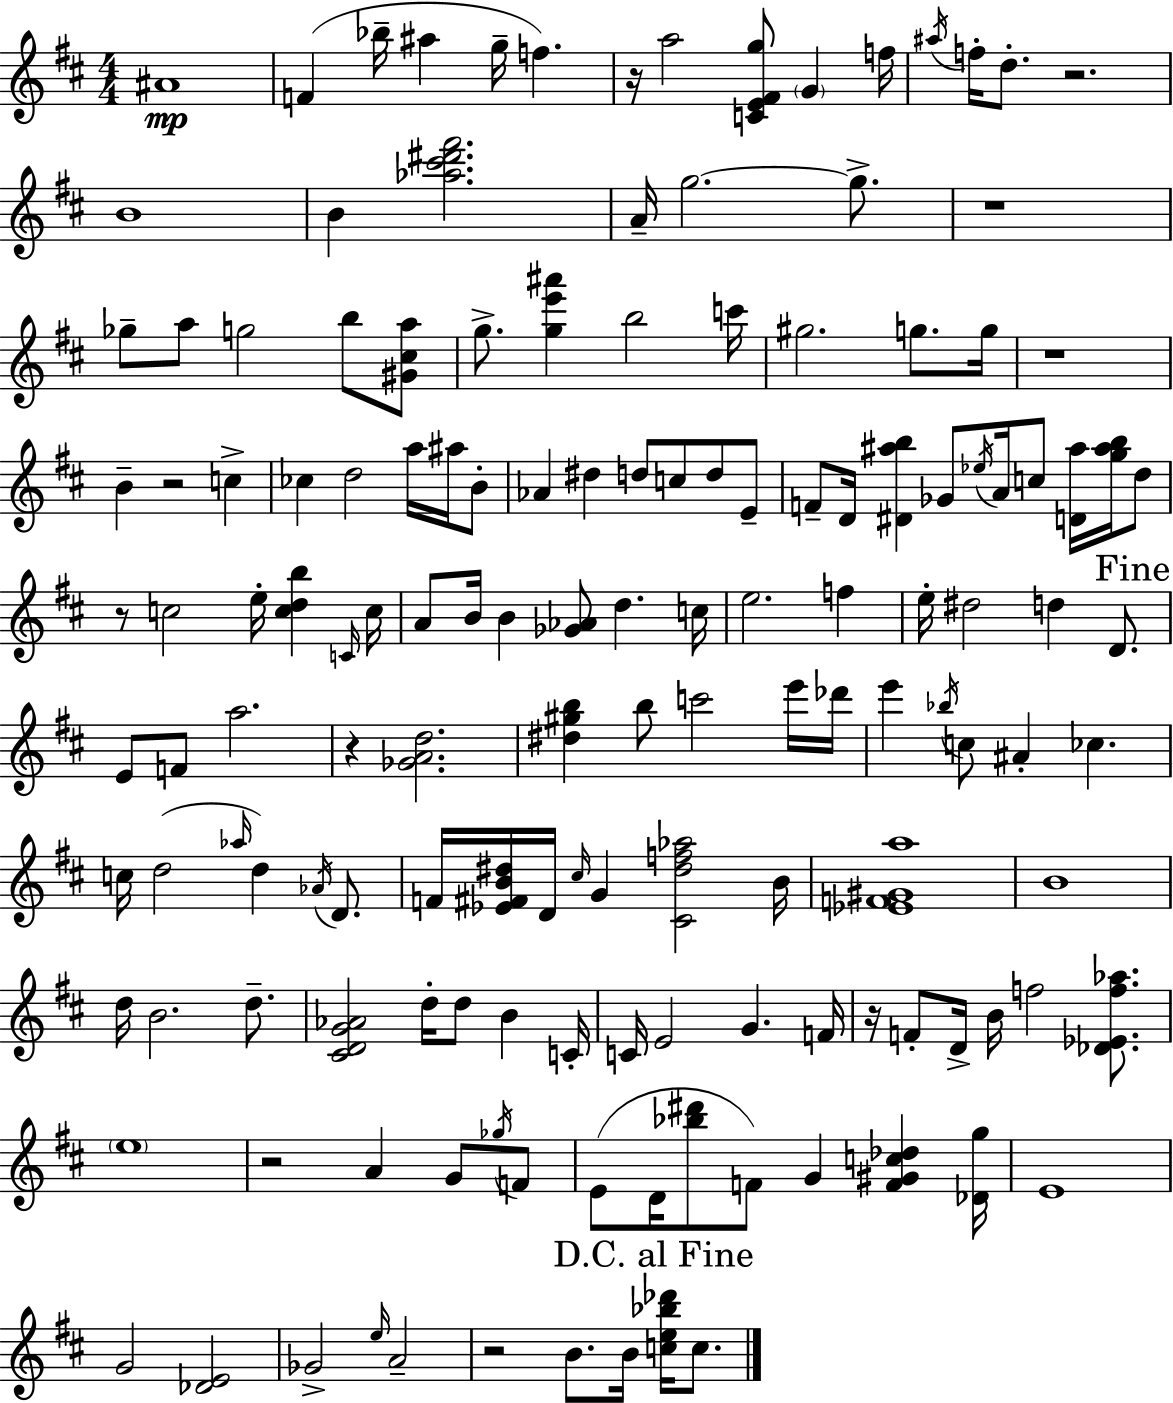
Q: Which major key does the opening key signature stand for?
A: D major